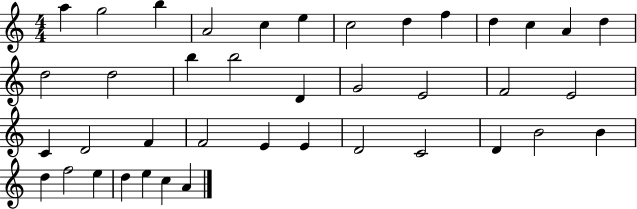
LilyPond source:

{
  \clef treble
  \numericTimeSignature
  \time 4/4
  \key c \major
  a''4 g''2 b''4 | a'2 c''4 e''4 | c''2 d''4 f''4 | d''4 c''4 a'4 d''4 | \break d''2 d''2 | b''4 b''2 d'4 | g'2 e'2 | f'2 e'2 | \break c'4 d'2 f'4 | f'2 e'4 e'4 | d'2 c'2 | d'4 b'2 b'4 | \break d''4 f''2 e''4 | d''4 e''4 c''4 a'4 | \bar "|."
}